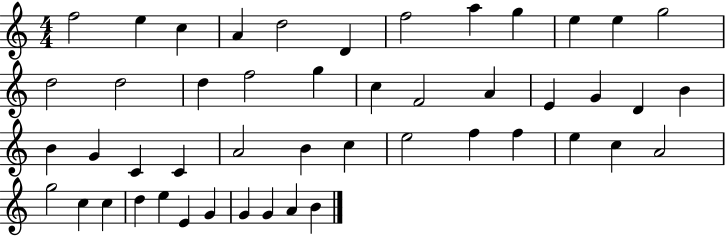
X:1
T:
M:4/4
L:1/8
K:C
f4 e2 c2 | A2 d4 D2 | f4 a2 g2 | e2 e2 g4 |
d4 d4 | d2 f4 g2 | c2 F4 A2 | E2 G2 D2 B2 |
B2 G2 C2 C2 | A4 B2 c2 | e4 f2 f2 | e2 c2 A4 |
g4 c2 c2 | d2 e2 E2 G2 | G2 G2 A2 B2 |]